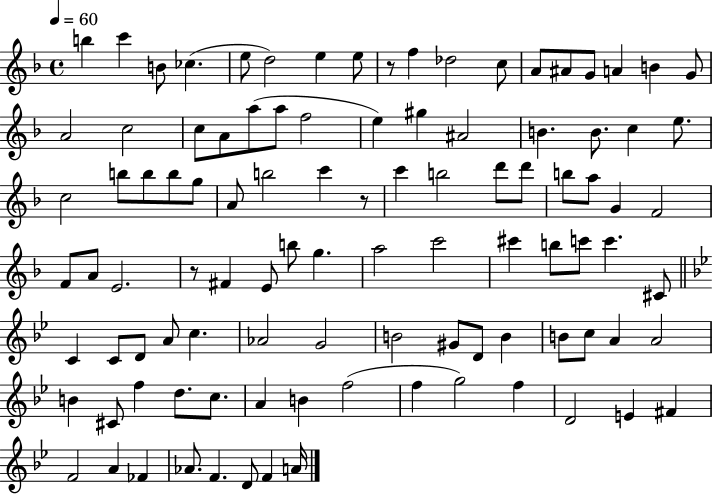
X:1
T:
M:C
L:1/8
Q:1/4=60
K:F
=b2 c'2 =B (_c3 | e d4) e2 e | z f2 _d4 c | A ^A G =A2 =B2 G |
A4 c4 | c A (a a f4 | e2) ^g2 ^A4 | =B3 =B3/2 c2 e3/2 |
c4 =b =b =b g | A =b4 c'2 z | c'2 =b4 d' d' | =b a G2 F4 |
F A E6 | z ^F2 E =b g3 | a4 c'4 | ^c'2 =b =c' =c'3 ^C ||
K:Gm
C2 C D A c3 | _A4 G4 | =B4 ^G D =B2 | =B c A2 A4 |
=B2 ^C f2 d3/2 =c3/2 | A2 =B2 (f4 | f2 g4) f2 | D4 =E2 ^F2 |
F4 A2 _F2 | _A3/2 F3 D F2 =A/2 |]